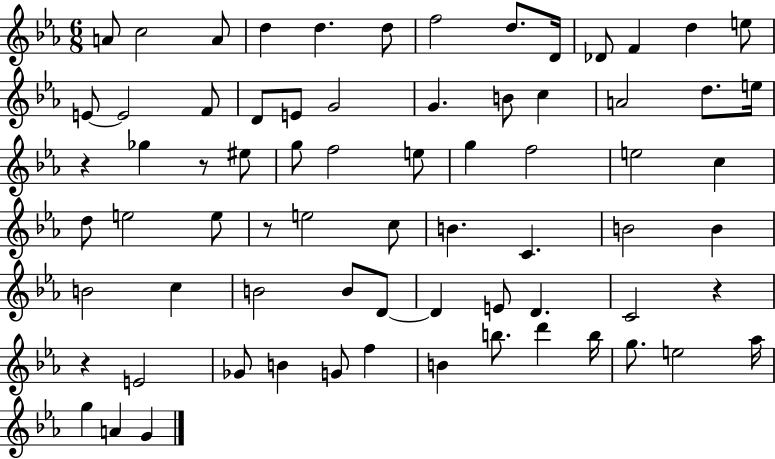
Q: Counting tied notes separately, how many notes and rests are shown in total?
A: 72